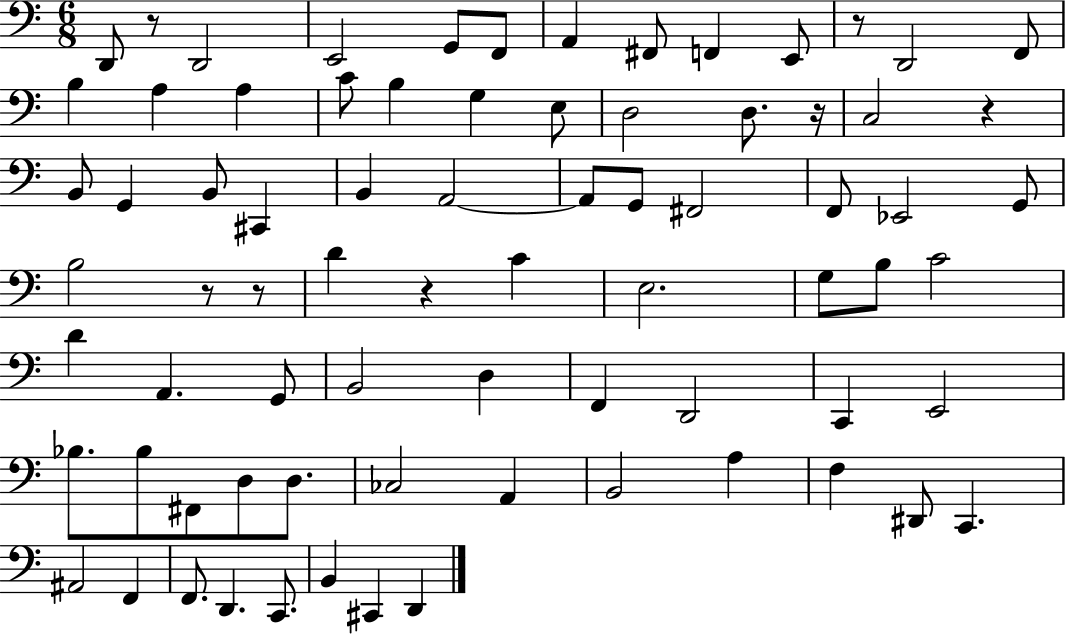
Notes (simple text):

D2/e R/e D2/h E2/h G2/e F2/e A2/q F#2/e F2/q E2/e R/e D2/h F2/e B3/q A3/q A3/q C4/e B3/q G3/q E3/e D3/h D3/e. R/s C3/h R/q B2/e G2/q B2/e C#2/q B2/q A2/h A2/e G2/e F#2/h F2/e Eb2/h G2/e B3/h R/e R/e D4/q R/q C4/q E3/h. G3/e B3/e C4/h D4/q A2/q. G2/e B2/h D3/q F2/q D2/h C2/q E2/h Bb3/e. Bb3/e F#2/e D3/e D3/e. Cb3/h A2/q B2/h A3/q F3/q D#2/e C2/q. A#2/h F2/q F2/e. D2/q. C2/e. B2/q C#2/q D2/q